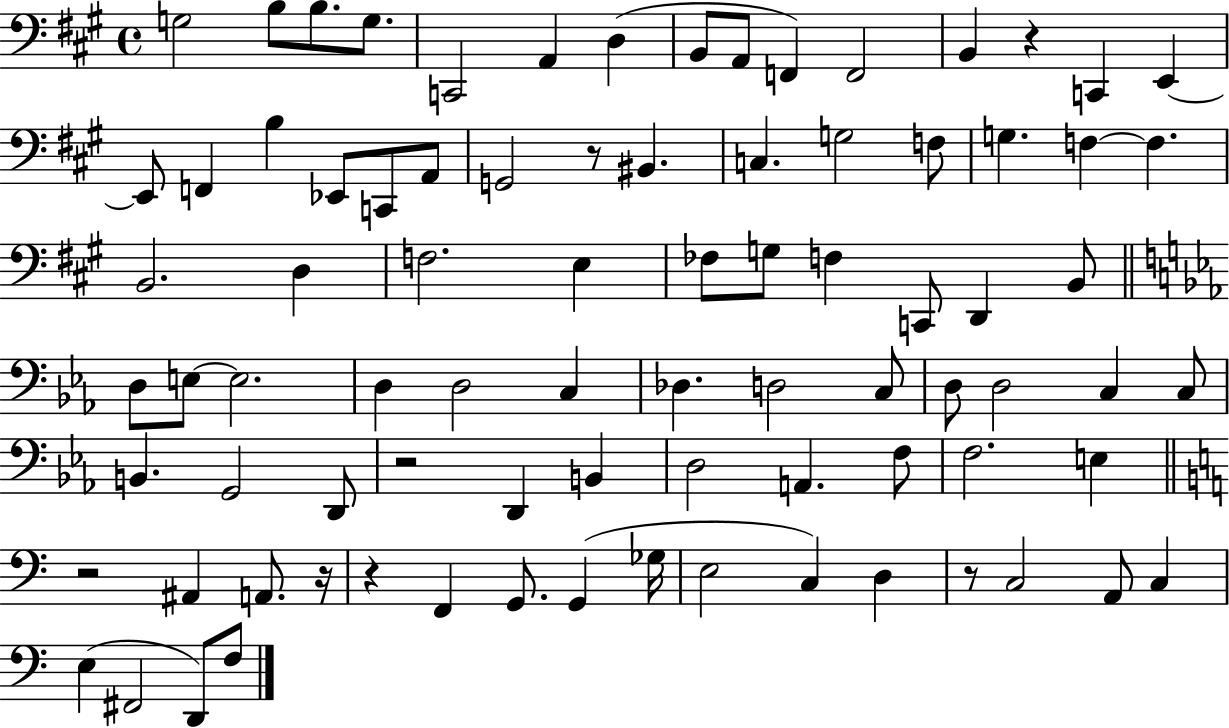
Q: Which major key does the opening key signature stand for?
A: A major